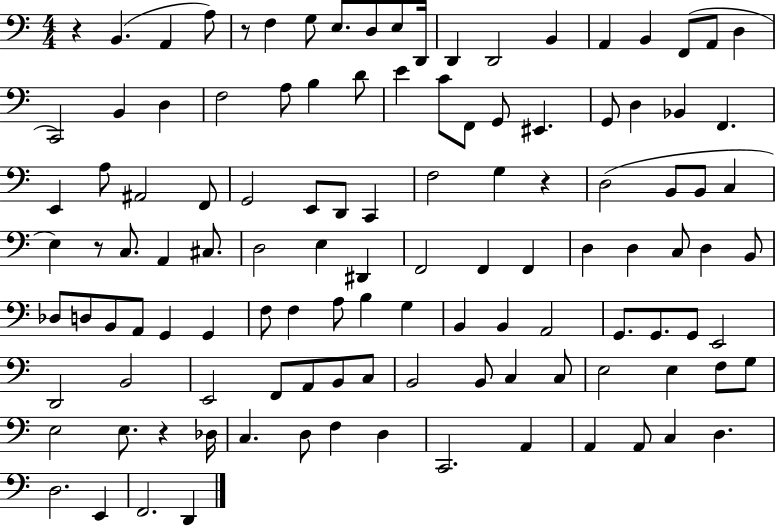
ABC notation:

X:1
T:
M:4/4
L:1/8
K:C clef=bass
z2 (B,,3 A,,2 A,) | z F,2 G, E,3/2 D, E, D,,/2 | D,,2 D,,4 B,,2 | A,,2 B,,2 (F,, A,, D,2 |
C,,4) B,,2 D,2 | F,4 A, B,2 D | E2 C F,, G,, ^E,,3 | G,, D,2 _B,,2 F,,3 |
E,,2 A, ^A,,4 F,, | G,,4 E,, D,, C,,2 | F,4 G,2 z2 | (D,4 B,, B,, C,2 |
E,2) z C,3/2 A,,2 ^C,3/2 | D,4 E,2 ^D,,2 | F,,4 F,,2 F,,2 | D,2 D,2 C, D,2 B,, |
_D, =D, B,, A,, G,,2 G,,2 | F, F,2 A, B,2 G,2 | B,,2 B,,2 A,,4 | G,,3/2 G,,3/2 G,, E,,4 |
D,,4 B,,4 | E,,4 F,, A,, B,, C, | B,,4 B,, C,2 C, | E,4 E,2 F, G, |
E,4 E,3/2 z2 _D,/2 | C,3 D, F,2 D,2 | C,,6 A,,2 | A,,2 A,, C,2 D,3 |
D,6 E,,2 | F,,6 D,,2 |]